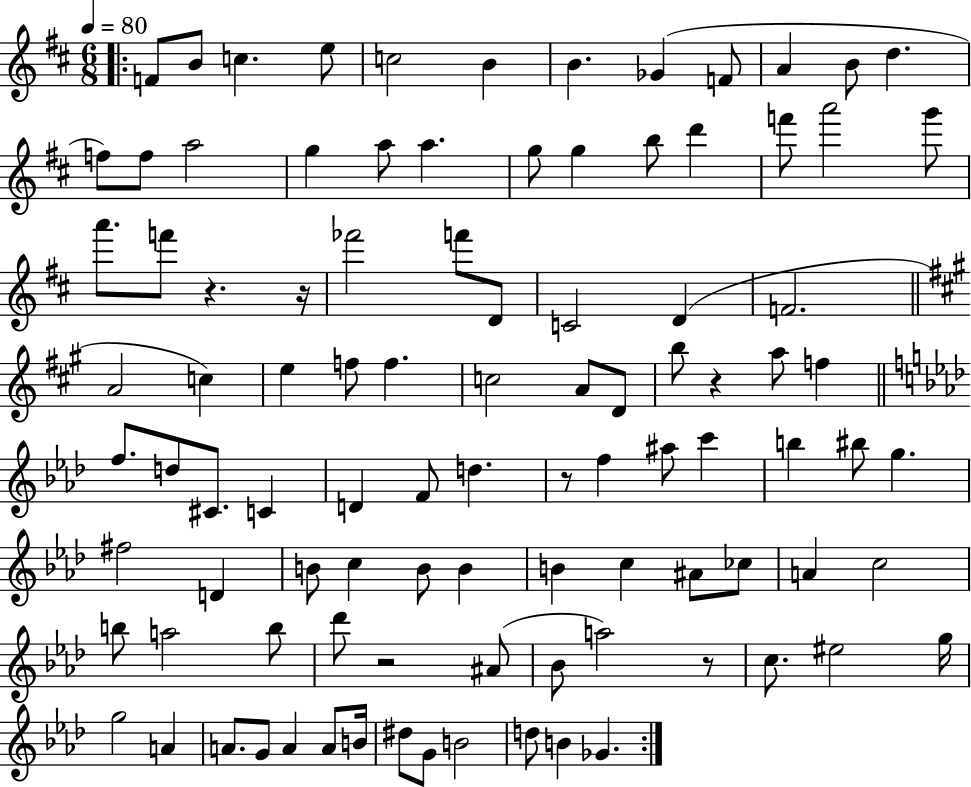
{
  \clef treble
  \numericTimeSignature
  \time 6/8
  \key d \major
  \tempo 4 = 80
  \repeat volta 2 { \bar ".|:" f'8 b'8 c''4. e''8 | c''2 b'4 | b'4. ges'4( f'8 | a'4 b'8 d''4. | \break f''8) f''8 a''2 | g''4 a''8 a''4. | g''8 g''4 b''8 d'''4 | f'''8 a'''2 g'''8 | \break a'''8. f'''8 r4. r16 | fes'''2 f'''8 d'8 | c'2 d'4( | f'2. | \break \bar "||" \break \key a \major a'2 c''4) | e''4 f''8 f''4. | c''2 a'8 d'8 | b''8 r4 a''8 f''4 | \break \bar "||" \break \key aes \major f''8. d''8 cis'8. c'4 | d'4 f'8 d''4. | r8 f''4 ais''8 c'''4 | b''4 bis''8 g''4. | \break fis''2 d'4 | b'8 c''4 b'8 b'4 | b'4 c''4 ais'8 ces''8 | a'4 c''2 | \break b''8 a''2 b''8 | des'''8 r2 ais'8( | bes'8 a''2) r8 | c''8. eis''2 g''16 | \break g''2 a'4 | a'8. g'8 a'4 a'8 b'16 | dis''8 g'8 b'2 | d''8 b'4 ges'4. | \break }
}